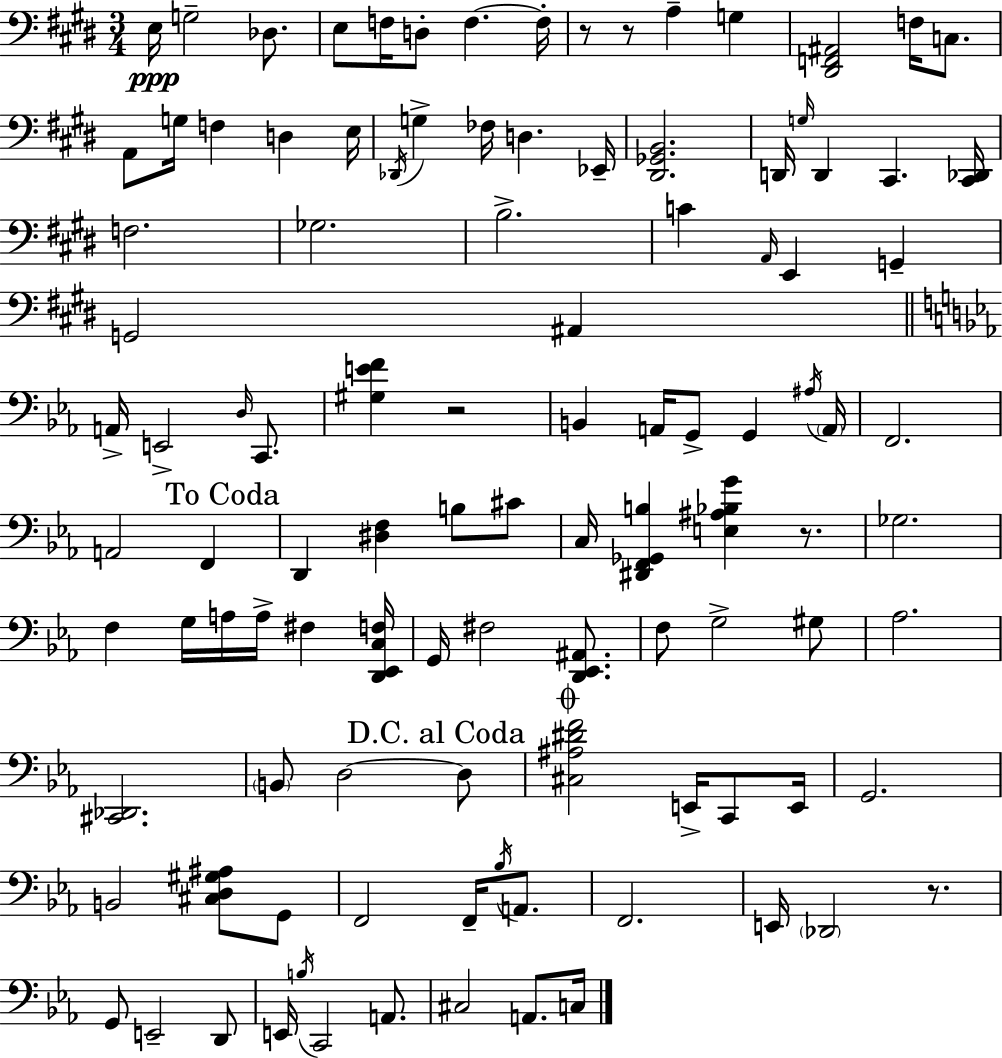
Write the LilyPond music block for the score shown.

{
  \clef bass
  \numericTimeSignature
  \time 3/4
  \key e \major
  e16\ppp g2-- des8. | e8 f16 d8-. f4.~ f16-. | r8 r8 a4-- g4 | <dis, f, ais,>2 f16 c8. | \break a,8 g16 f4 d4 e16 | \acciaccatura { des,16 } g4-> fes16 d4. ees,16-- | <dis, ges, b,>2. | d,16 \grace { g16 } d,4 cis,4. <cis, des,>16 | \break f2. | ges2. | b2.-> | c'4 \grace { a,16 } e,4 g,4-- | \break g,2 ais,4 | \bar "||" \break \key c \minor a,16-> e,2-> \grace { d16 } c,8. | <gis e' f'>4 r2 | b,4 a,16 g,8-> g,4 \acciaccatura { ais16 } \parenthesize a,16 | f,2. | \break a,2 f,4 | \once \override Score.RehearsalMark.break-visibility = #begin-of-line-invisible \once \override Score.RehearsalMark.self-alignment-X = #RIGHT \mark "To Coda" d,4 <dis f>4 b8 cis'8 | c16 <dis, f, ges, b>4 <e ais bes g'>4 r8. | ges2. | \break f4 g16 a16 a16-> fis4 <d, ees, c f>16 | g,16 fis2 <d, ees, ais,>8. | f8 g2-> gis8 | aes2. | \break <cis, des,>2. | \parenthesize b,8 d2~ d8 | \once \override Score.RehearsalMark.break-visibility = #begin-of-line-invisible \once \override Score.RehearsalMark.self-alignment-X = #RIGHT \mark "D.C. al Coda" <>^\markup { \musicglyph "scripts.coda" } <cis ais dis' f'>2 e,16-> c,8 e,16 | g,2. | \break b,2 <cis d gis ais>8 g,8 | f,2 f,16-- \acciaccatura { bes16 } a,8. | f,2. | e,16 \parenthesize des,2 r8. | \break g,8 e,2-- d,8 | e,16 \acciaccatura { b16 } c,2 a,8. | cis2 a,8. c16 | \bar "|."
}